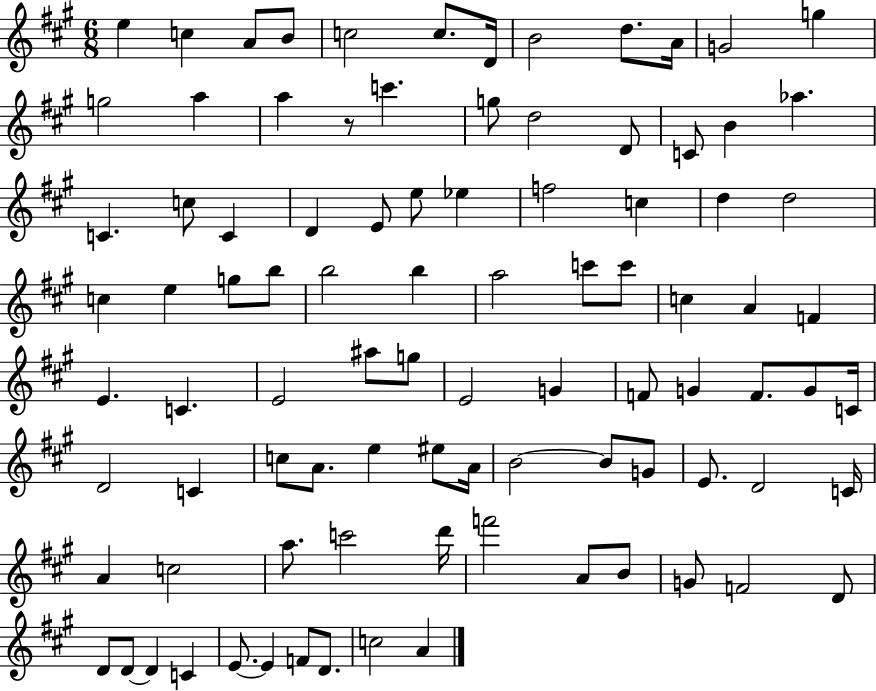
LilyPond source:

{
  \clef treble
  \numericTimeSignature
  \time 6/8
  \key a \major
  e''4 c''4 a'8 b'8 | c''2 c''8. d'16 | b'2 d''8. a'16 | g'2 g''4 | \break g''2 a''4 | a''4 r8 c'''4. | g''8 d''2 d'8 | c'8 b'4 aes''4. | \break c'4. c''8 c'4 | d'4 e'8 e''8 ees''4 | f''2 c''4 | d''4 d''2 | \break c''4 e''4 g''8 b''8 | b''2 b''4 | a''2 c'''8 c'''8 | c''4 a'4 f'4 | \break e'4. c'4. | e'2 ais''8 g''8 | e'2 g'4 | f'8 g'4 f'8. g'8 c'16 | \break d'2 c'4 | c''8 a'8. e''4 eis''8 a'16 | b'2~ b'8 g'8 | e'8. d'2 c'16 | \break a'4 c''2 | a''8. c'''2 d'''16 | f'''2 a'8 b'8 | g'8 f'2 d'8 | \break d'8 d'8~ d'4 c'4 | e'8.~ e'4 f'8 d'8. | c''2 a'4 | \bar "|."
}